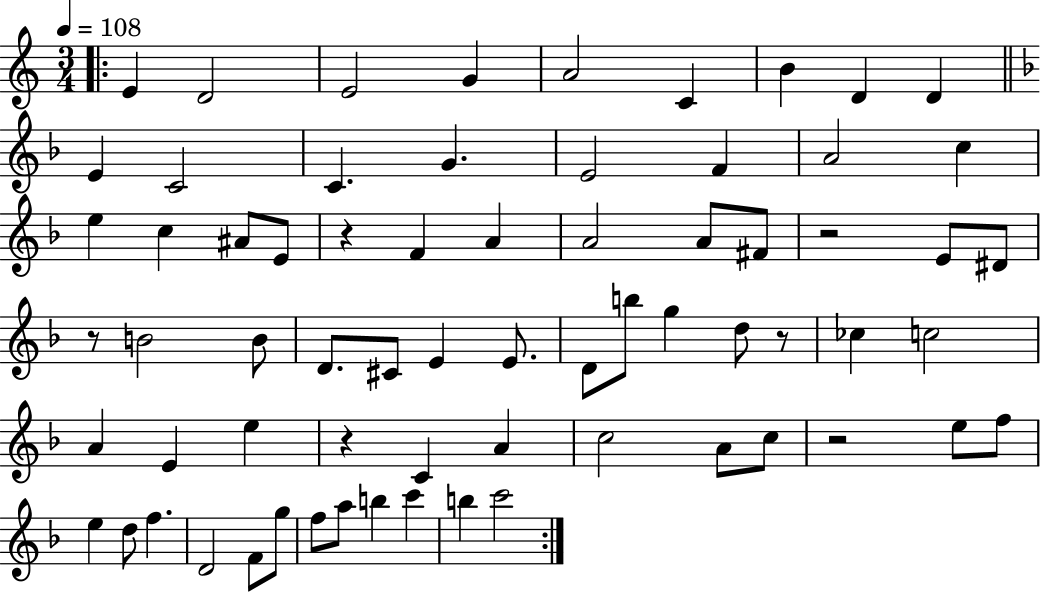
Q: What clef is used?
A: treble